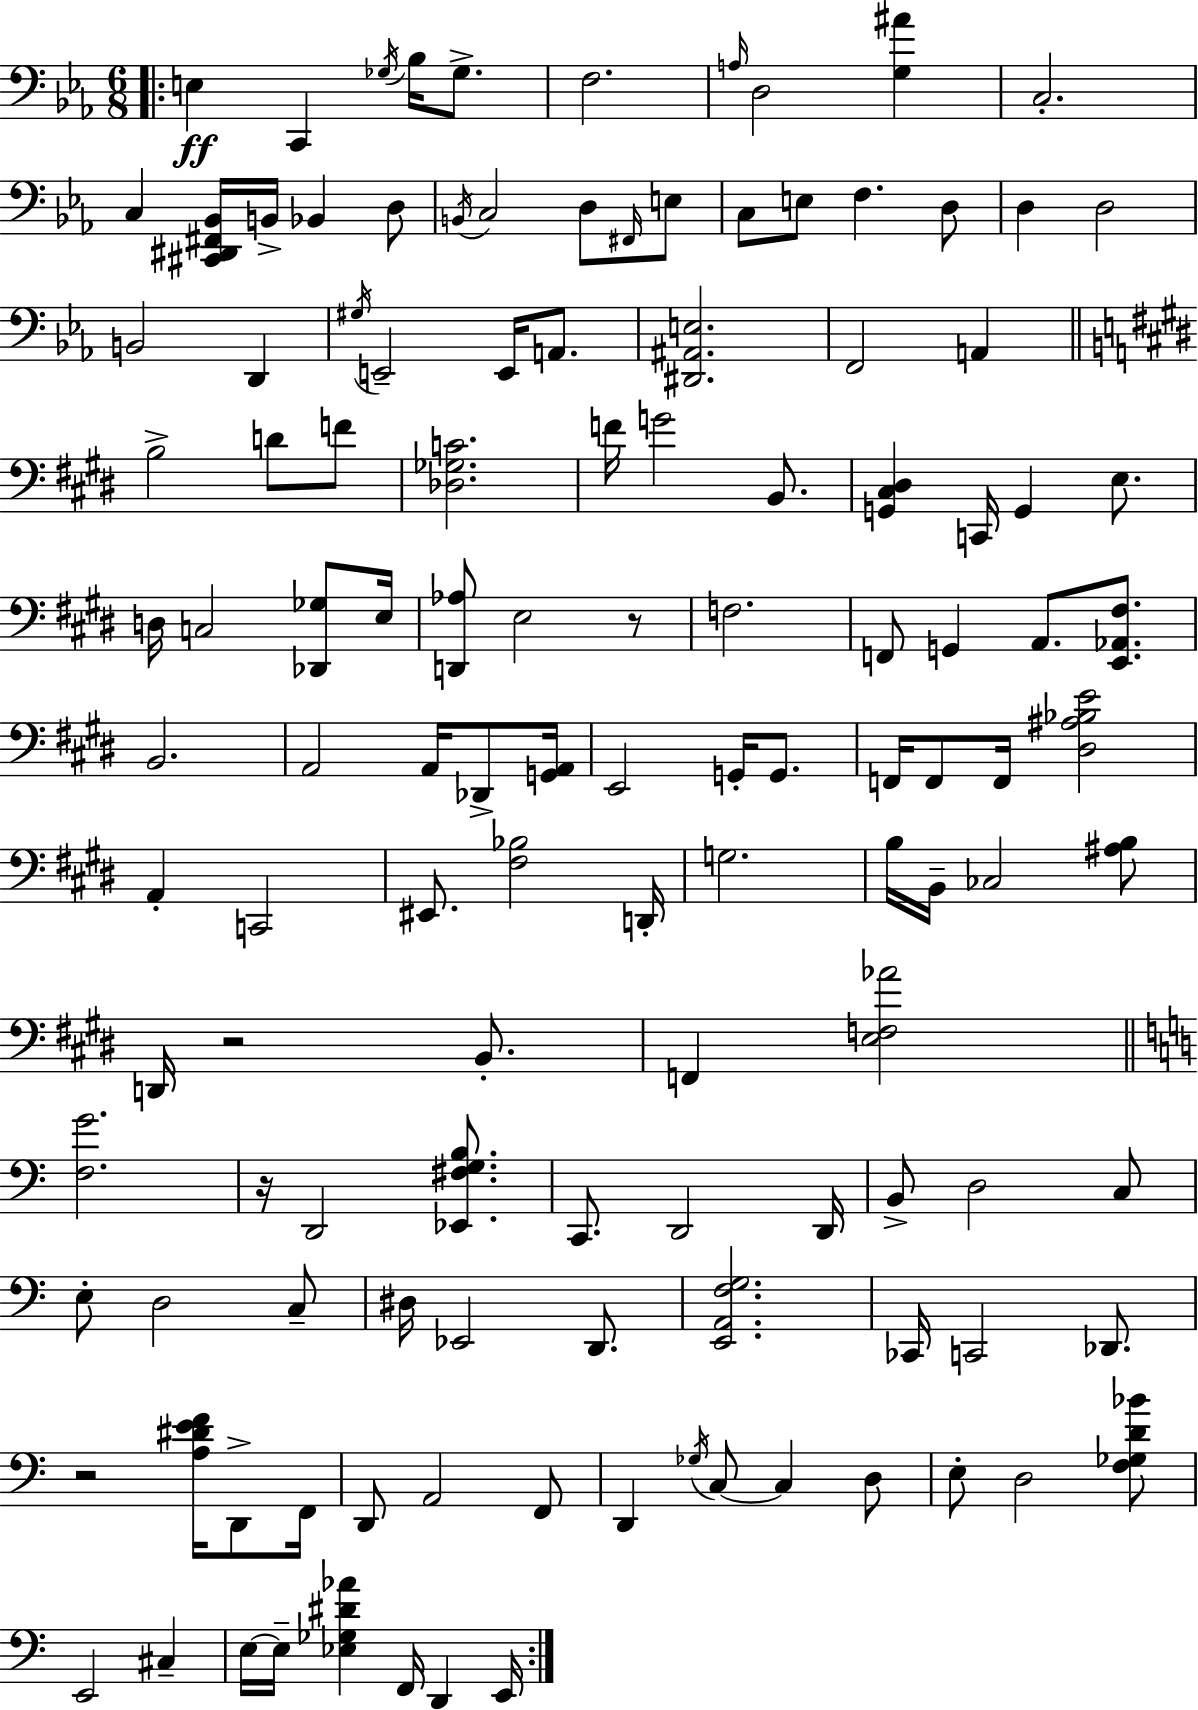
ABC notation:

X:1
T:
M:6/8
L:1/8
K:Eb clef=bass
|: !ff!=E,2 C,,2 {/_G,/2} B,/2 !accent!_G,3/2 | F,6 | {=A,/2} D,4 [G,^A]2 | .C,6 |
C,2 [^C,,^D,,^F,,B,,]/2 !accent!=B,,/2 _B,,2 =D, | {/=B,,/2} C,4 D, {^F,,/2} =E, | C, =E, F,3 D, | D,2 D,4 |
=B,,4 D,,2 | {/^G,/2} !tenuto!=E,,4 =E,,/2 =A,,3/2 | [^D,,^A,,=E,]6 | F,,4 =A,,2 ||
K:E clef=bass
!accent!B,4 =D =F | [_D,_G,=C]6 | =F/2 =G4 B,,3/2 | [=G,,C,D,]2 =C,,/2 =G,,2 E,3/2 |
=D,/2 =C,4 [_D,,_G,] E,/2 | [=D,,_A,] E,4 z | =F,6 | =F,, =G,,2 A,,3/2 [E,,_A,,^F,]3/2 |
B,,6 | A,,4 A,,/2 !accent!_D,, [=G,,A,,]/2 | E,,4 .=G,,/2 =G,,3/2 | =F,,/2 =F,, =F,,/2 [D,^A,_B,E]4 |
.A,,2 =C,,4 | ^E,,3/2 [F,_B,]4 .=D,,/2 | =G,6 | B,/2 !tenuto!B,,/2 _C,4 [^A,B,] |
=D,,/2 z4 .B,,3/2 | =F,,2 [E,=F,_A]4 ||
K:Am clef=bass
[F,G]6 | z/2 D,,4 [_E,,^F,G,B,]3/2 | C,,3/2 D,,4 D,,/2 | !accent!B,, D,4 C, |
.E, D,4 !tenuto!C, | ^D,/2 _E,,4 =D,,3/2 | [E,,A,,F,G,]6 | _C,,/2 =C,,4 _D,,3/2 |
z4 [A,^DEF]/2 !accent!=D,, F,,/2 | D,, A,,4 F,, | D,,2 {/_G,/2} C,- C,2 D, | .E, D,4 [F,_G,D_B] |
E,,4 !tenuto!^C,2 | E,/2- !tenuto!E,/2 [_E,_G,^D_A]2 F,,/2 =D,,2 =E,,/2 :|